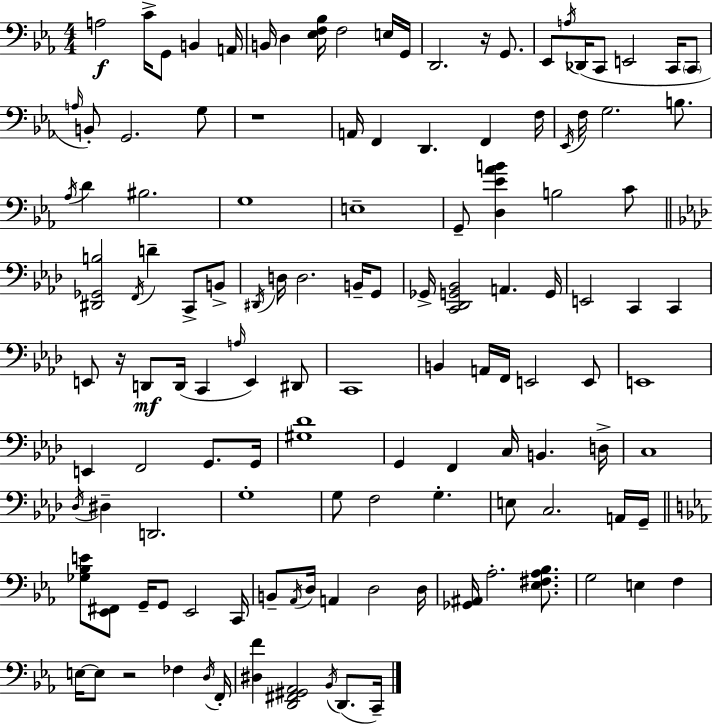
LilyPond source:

{
  \clef bass
  \numericTimeSignature
  \time 4/4
  \key ees \major
  a2\f c'16-> g,8 b,4 a,16 | b,16 d4 <ees f bes>16 f2 e16 g,16 | d,2. r16 g,8. | ees,8 \acciaccatura { a16 } des,16( c,8 e,2 c,16 \parenthesize c,8 | \break \grace { a16 }) b,8-. g,2. g8 | r1 | a,16 f,4 d,4. f,4 f16 | \acciaccatura { ees,16 } f16 g2. b8. | \break \acciaccatura { aes16 } d'4 bis2. | g1 | e1-- | g,8-- <d ees' aes' b'>4 b2 c'8 | \break \bar "||" \break \key f \minor <dis, ges, b>2 \acciaccatura { f,16 } d'4-- c,8-> b,8-> | \acciaccatura { dis,16 } d16 d2. b,16-- g,8 | ges,16-> <c, des, g, bes,>2 a,4. g,16 | e,2 c,4 c,4 | \break e,8 r16 d,8\mf d,16( c,4 \grace { a16 } e,4) dis,8 | c,1 | b,4 a,16 f,16 e,2 e,8 | e,1 | \break e,4 f,2 g,8. g,16 | <gis des'>1 | g,4 f,4 c16 b,4. d16-> | c1 | \break \acciaccatura { des16 } dis4-- d,2. | g1-. | g8 f2 g4.-. | e8 c2. a,16 g,16-- | \break \bar "||" \break \key ees \major <ges bes e'>8 <ees, fis,>8 g,16-- g,8 ees,2 c,16 | b,8-- \acciaccatura { aes,16 } d16 a,4 d2 d16 | <ges, ais,>16 aes2.-. <ees fis aes bes>8. | g2 e4 f4 | \break e16~ e8 r2 fes4 \acciaccatura { d16 } f,16-. | <dis f'>4 <d, fis, gis, aes,>2 \acciaccatura { bes,16 }( d,8. c,16--) | \bar "|."
}